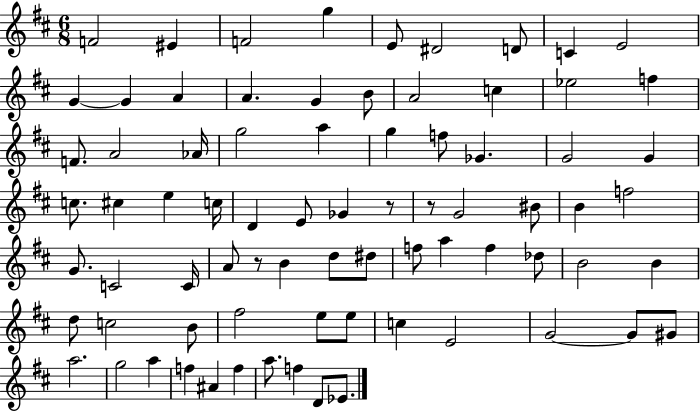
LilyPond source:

{
  \clef treble
  \numericTimeSignature
  \time 6/8
  \key d \major
  f'2 eis'4 | f'2 g''4 | e'8 dis'2 d'8 | c'4 e'2 | \break g'4~ g'4 a'4 | a'4. g'4 b'8 | a'2 c''4 | ees''2 f''4 | \break f'8. a'2 aes'16 | g''2 a''4 | g''4 f''8 ges'4. | g'2 g'4 | \break c''8. cis''4 e''4 c''16 | d'4 e'8 ges'4 r8 | r8 g'2 bis'8 | b'4 f''2 | \break g'8. c'2 c'16 | a'8 r8 b'4 d''8 dis''8 | f''8 a''4 f''4 des''8 | b'2 b'4 | \break d''8 c''2 b'8 | fis''2 e''8 e''8 | c''4 e'2 | g'2~ g'8 gis'8 | \break a''2. | g''2 a''4 | f''4 ais'4 f''4 | a''8. f''4 d'8 ees'8. | \break \bar "|."
}